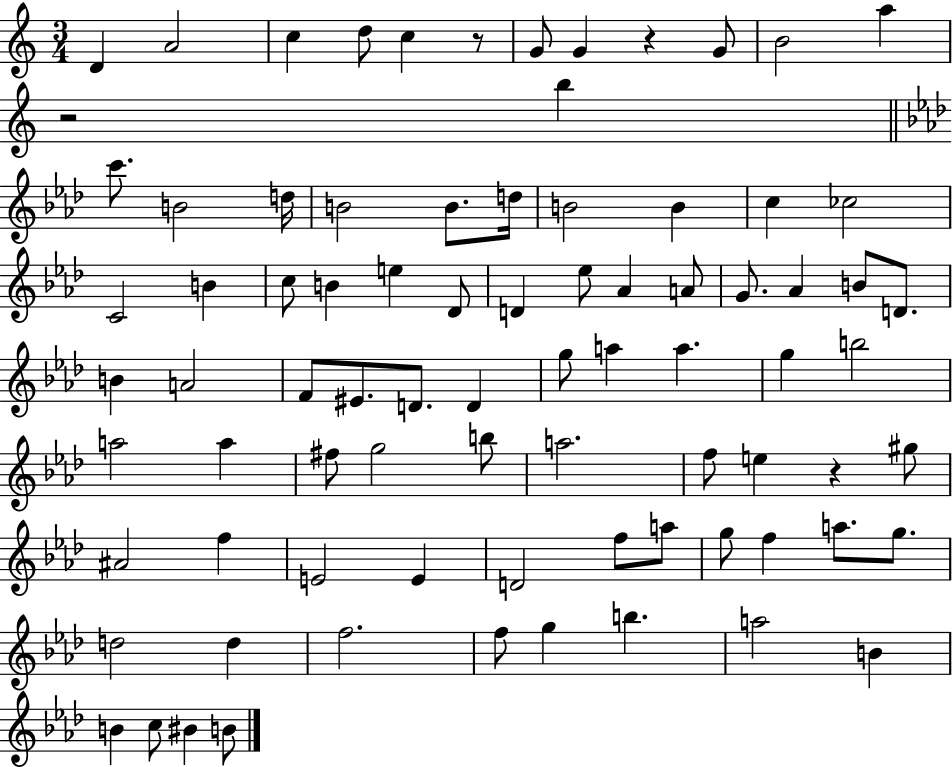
{
  \clef treble
  \numericTimeSignature
  \time 3/4
  \key c \major
  d'4 a'2 | c''4 d''8 c''4 r8 | g'8 g'4 r4 g'8 | b'2 a''4 | \break r2 b''4 | \bar "||" \break \key aes \major c'''8. b'2 d''16 | b'2 b'8. d''16 | b'2 b'4 | c''4 ces''2 | \break c'2 b'4 | c''8 b'4 e''4 des'8 | d'4 ees''8 aes'4 a'8 | g'8. aes'4 b'8 d'8. | \break b'4 a'2 | f'8 eis'8. d'8. d'4 | g''8 a''4 a''4. | g''4 b''2 | \break a''2 a''4 | fis''8 g''2 b''8 | a''2. | f''8 e''4 r4 gis''8 | \break ais'2 f''4 | e'2 e'4 | d'2 f''8 a''8 | g''8 f''4 a''8. g''8. | \break d''2 d''4 | f''2. | f''8 g''4 b''4. | a''2 b'4 | \break b'4 c''8 bis'4 b'8 | \bar "|."
}